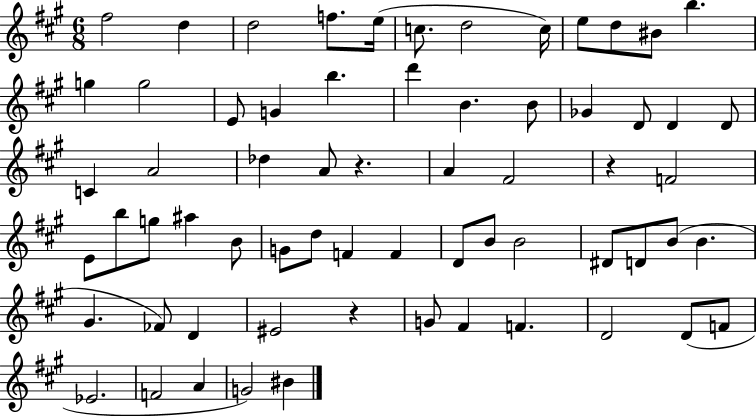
X:1
T:
M:6/8
L:1/8
K:A
f4 d2 | d4 =f3/2 (e/2 | =c3/2 d4 =c/2) | e d ^B =b3 |
=g2 =g4 | E =G2 b3 | d'2 B3 B | _G2 D D2 D |
=C2 A4 | _d2 A z3 | A2 F4 | z2 =F4 |
E b =g ^a2 B | =G d =F2 =F2 | D B B4 | ^D =D (B B3 |
G3 _F) D2 | ^E4 z2 | =G F2 =F3 | D4 (D =F |
_E6 | =F4 A2 | =G4) ^B2 |]